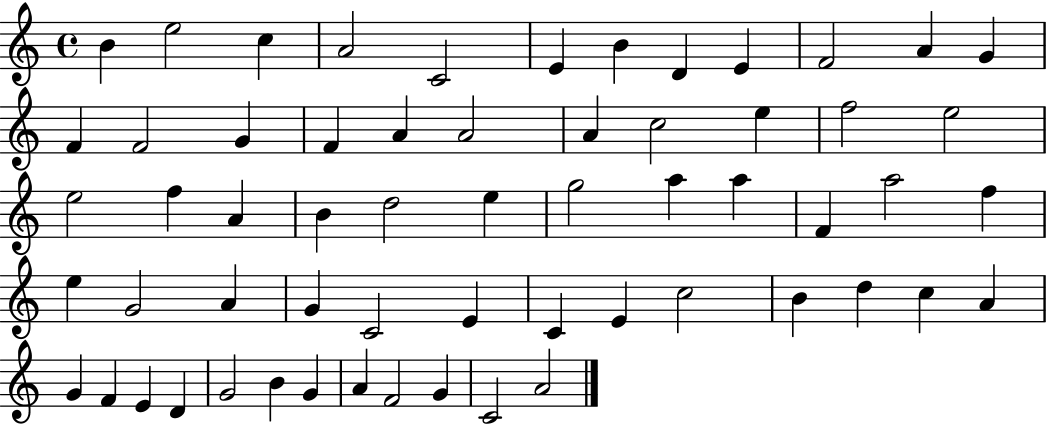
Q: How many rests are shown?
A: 0